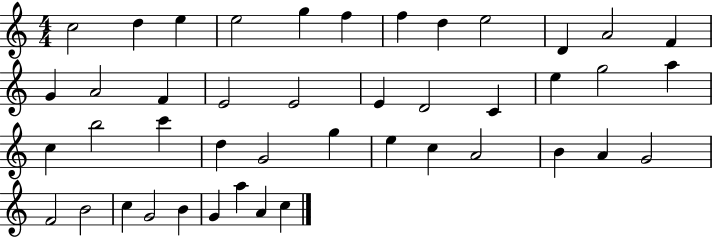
X:1
T:
M:4/4
L:1/8
K:C
c4 d2 e2 | e4 g2 f2 | f2 d2 e4 | D2 A4 F2 |
G2 A4 F2 | E4 E4 | E2 D4 C2 | e2 g4 a2 |
c2 b4 c'2 | d2 G4 g2 | e2 c2 A4 | B2 A2 G4 |
F4 B4 | c2 G4 B2 | G2 a2 A2 c2 |]